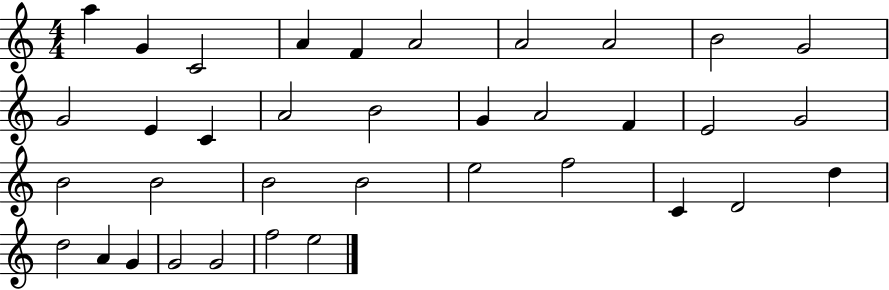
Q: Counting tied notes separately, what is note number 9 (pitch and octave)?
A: B4